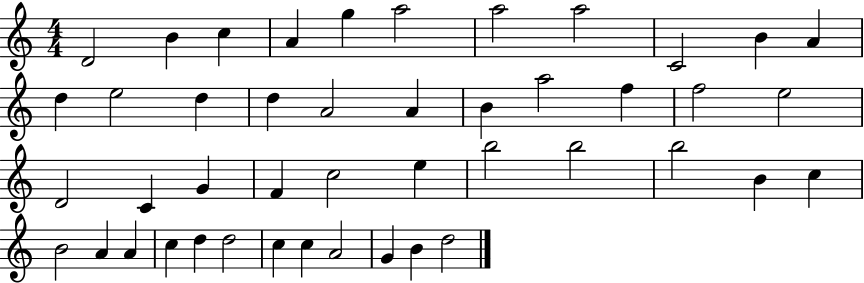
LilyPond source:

{
  \clef treble
  \numericTimeSignature
  \time 4/4
  \key c \major
  d'2 b'4 c''4 | a'4 g''4 a''2 | a''2 a''2 | c'2 b'4 a'4 | \break d''4 e''2 d''4 | d''4 a'2 a'4 | b'4 a''2 f''4 | f''2 e''2 | \break d'2 c'4 g'4 | f'4 c''2 e''4 | b''2 b''2 | b''2 b'4 c''4 | \break b'2 a'4 a'4 | c''4 d''4 d''2 | c''4 c''4 a'2 | g'4 b'4 d''2 | \break \bar "|."
}